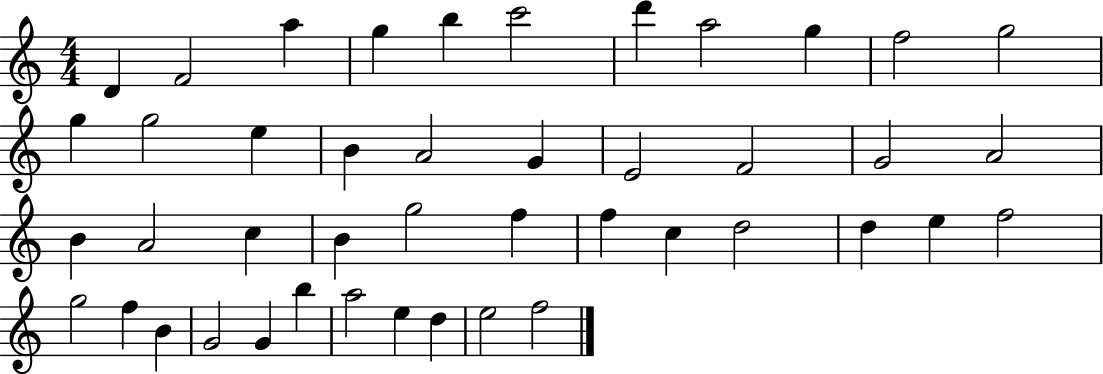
X:1
T:
M:4/4
L:1/8
K:C
D2 F4 a2 | g2 b2 c'4 | d'2 a4 g2 | f4 g4 |
g2 g4 e2 | B2 A4 G2 | E4 F4 | G4 A4 |
B2 A4 c2 | B2 g4 f2 | f2 c2 d4 | d2 e2 f4 |
g4 f2 B2 | G4 G2 b2 | a4 e2 d2 | e4 f4 |]